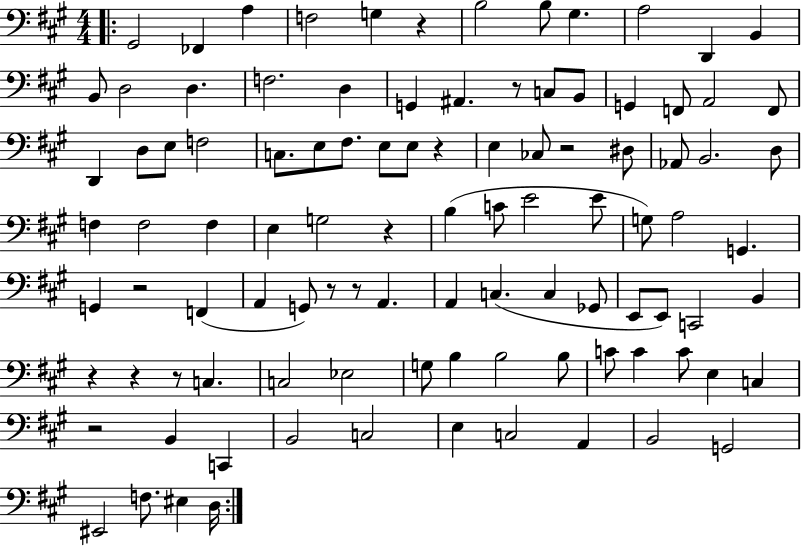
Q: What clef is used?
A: bass